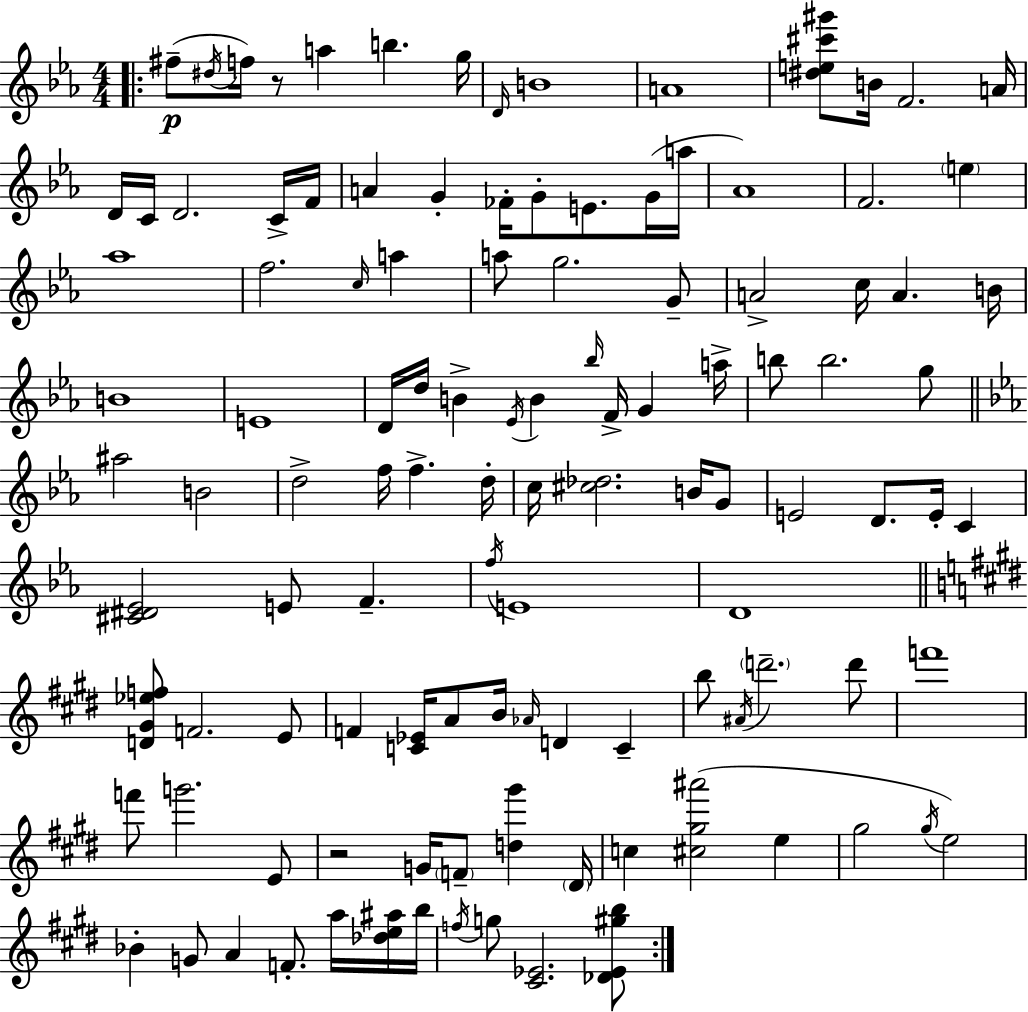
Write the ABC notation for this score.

X:1
T:
M:4/4
L:1/8
K:Cm
|: (!p!!tenuto!^f {/^d/2} =f/2) z =a2 =b3 g/2 | {D/2} =B8 | =A8 | [^d=e^c'^g'] =B/2 F6 =A/2 |
D/2 C/2 D6 !accent!C/2 F/2 | =A2 .G2 ._F/2 .G =E3/2 (G/2 =a/2 | A8) | F6 =e2 |
a8 | f6 {c/2} =a2 | =a g6 !tenuto!G | !accent!=A4 c/2 =A3 =B/2 |
=B8 | =E8 | D/2 d/2 !accent!=B2 {/E/2} =B2 {_b/2} !accent!F/2 G2 !accent!=a/2 | =b =b6 g ||
K:Cm
^a4 =B4 | !accent!d4 f/2 !accent!f3 .d/2 | c/2 [^c_d]6 =B/2 G | =E4 D3/2 .=E/2 C2 |
[^C^DE]4 =E !tenuto!F3 | {/f/2} =E8 | D8 ||
K:E
[=DG_e=f] =F6 =E | =F2 [=C_E]/2 A B/2 {_A/2} =D2 !tenuto!=C2 | b {/^A/2} !tenuto!=d'6 =d' | =f'8 |
=f' =g'6 E | z4 =G/2 !tenuto!=F [=d^g']2 ^D/2 | =c2 ([^cg^a']4 e2 | g4 {/g/2} e4) |
._B2 =G A2 .=F3/2 a/2 [_de^a]/2 =b/2 | {/=f/2} =g [C_E]6 [_D_E^gb] :|